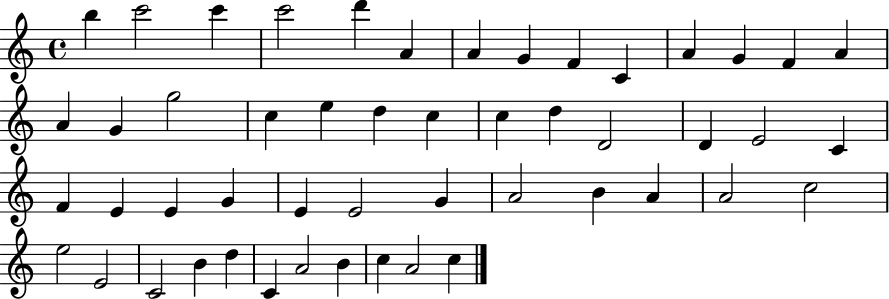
B5/q C6/h C6/q C6/h D6/q A4/q A4/q G4/q F4/q C4/q A4/q G4/q F4/q A4/q A4/q G4/q G5/h C5/q E5/q D5/q C5/q C5/q D5/q D4/h D4/q E4/h C4/q F4/q E4/q E4/q G4/q E4/q E4/h G4/q A4/h B4/q A4/q A4/h C5/h E5/h E4/h C4/h B4/q D5/q C4/q A4/h B4/q C5/q A4/h C5/q